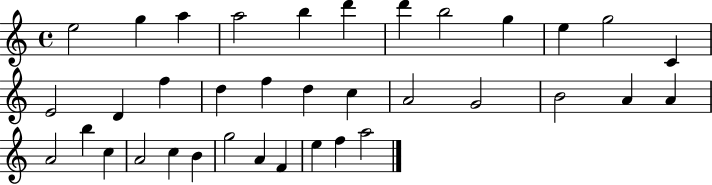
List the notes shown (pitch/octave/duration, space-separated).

E5/h G5/q A5/q A5/h B5/q D6/q D6/q B5/h G5/q E5/q G5/h C4/q E4/h D4/q F5/q D5/q F5/q D5/q C5/q A4/h G4/h B4/h A4/q A4/q A4/h B5/q C5/q A4/h C5/q B4/q G5/h A4/q F4/q E5/q F5/q A5/h